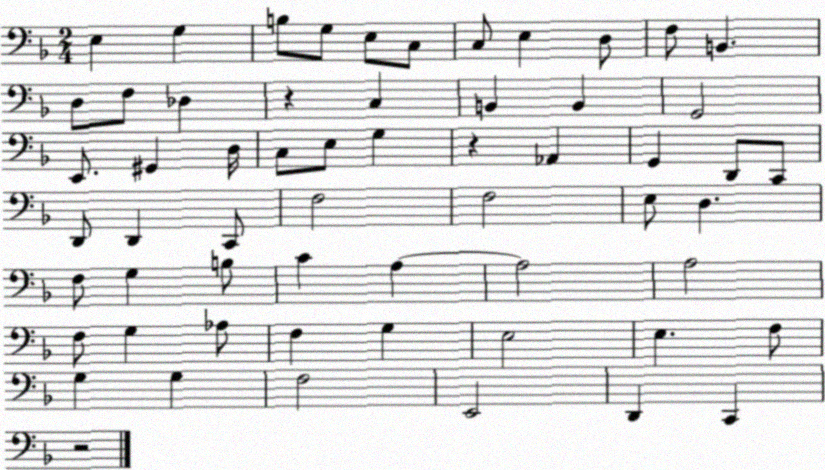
X:1
T:
M:2/4
L:1/8
K:F clef=bass
E,2 G,2 | =B, G, E, C, | C, E,2 D, | F, =B,,3 |
D, F, _D,2 | z2 C,2 | =B,,2 =B,,2 | G,,4 |
E,,3/2 ^G,,2 D,/2 | C, E, G,2 | z2 _A,,2 | G,,2 D,, C,, |
D,, D,,2 C,, | F,4 | F,4 | E, D,3 |
F, G,2 =B, | C2 A,2- | A,4 | A,4 |
F, G,2 _A, | F,2 G,2 | E,4 | E,3 F, |
G,2 G,2 | F,4 | E,,4 | D,,2 C,,2 |
z4 |]